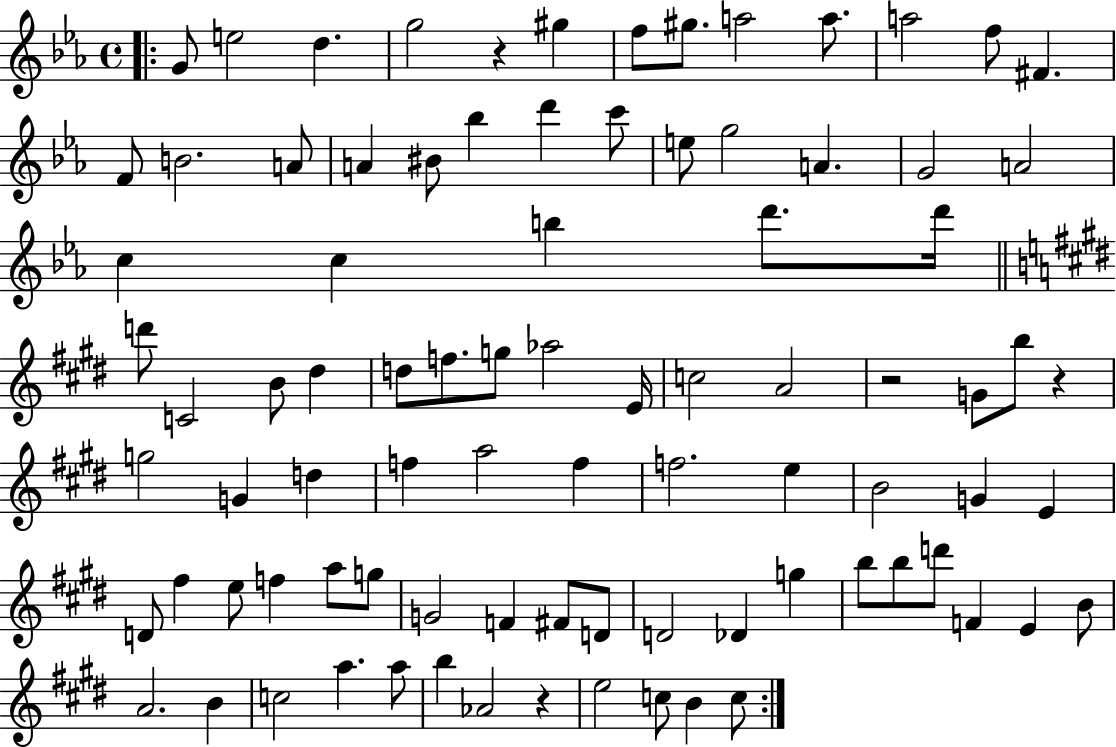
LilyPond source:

{
  \clef treble
  \time 4/4
  \defaultTimeSignature
  \key ees \major
  \repeat volta 2 { \bar ".|:" g'8 e''2 d''4. | g''2 r4 gis''4 | f''8 gis''8. a''2 a''8. | a''2 f''8 fis'4. | \break f'8 b'2. a'8 | a'4 bis'8 bes''4 d'''4 c'''8 | e''8 g''2 a'4. | g'2 a'2 | \break c''4 c''4 b''4 d'''8. d'''16 | \bar "||" \break \key e \major d'''8 c'2 b'8 dis''4 | d''8 f''8. g''8 aes''2 e'16 | c''2 a'2 | r2 g'8 b''8 r4 | \break g''2 g'4 d''4 | f''4 a''2 f''4 | f''2. e''4 | b'2 g'4 e'4 | \break d'8 fis''4 e''8 f''4 a''8 g''8 | g'2 f'4 fis'8 d'8 | d'2 des'4 g''4 | b''8 b''8 d'''8 f'4 e'4 b'8 | \break a'2. b'4 | c''2 a''4. a''8 | b''4 aes'2 r4 | e''2 c''8 b'4 c''8 | \break }
}